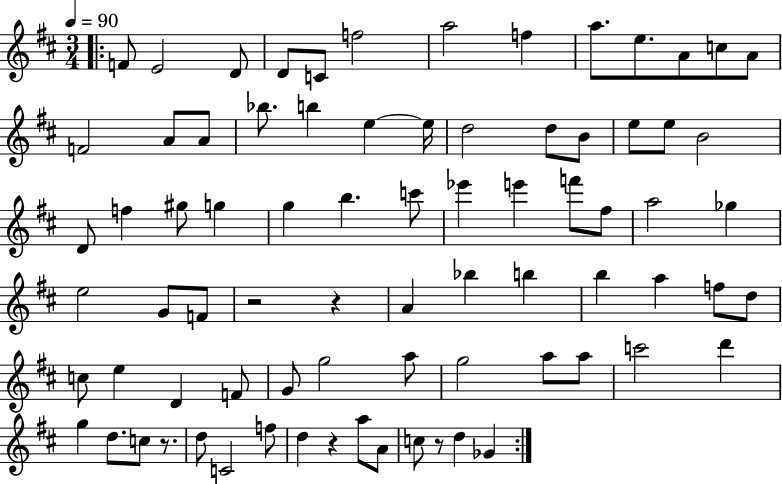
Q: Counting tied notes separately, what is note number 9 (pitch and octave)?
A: A5